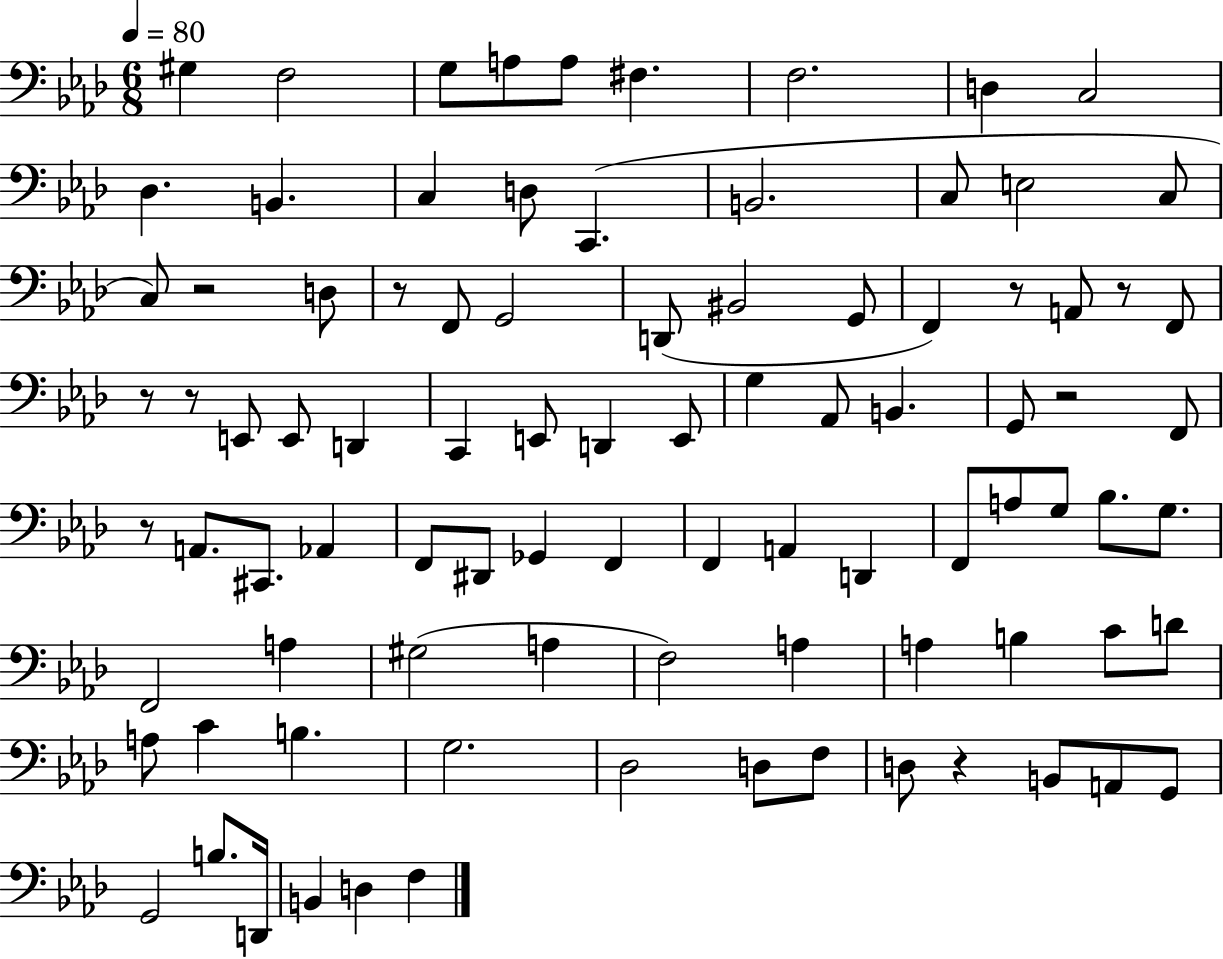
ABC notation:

X:1
T:
M:6/8
L:1/8
Q:1/4=80
K:Ab clef=bass
^G,2 F,4 | G, =A, =A, ^F,3 | F,6 | =D,2 C,4 |
D,3 =B,,3 | C,2 =D, (C,,3 | =B,,6 | C, =E,4 C, |
C,) z4 =D, | z F,, G,,4 | (=D,, ^B,,4 G,, | F,,2) z =A,, z F,, |
z z =E,, =E,, =D,,2 | C,,2 =E,, =D,,2 =E,, | G,2 A,, =B,,3 | G,, z4 F,, |
z =A,,3/2 ^C,,3/2 _A,,2 | F,, ^D,, _G,,2 F,,2 | F,,2 =A,,2 =D,,2 | F,, =A, G, B,3/2 G,3/2 |
F,,4 =A,2 | (^G,4 =A,2 | F,4) =A,2 | =A,2 =B,2 C =D |
=A, C2 =B,3 | G,6 | D,4 =D, F, | =D, z2 =B,, =A,, G,, |
G,,4 =B,3/2 =D,,/2 | =B,,2 =D,2 F,2 |]